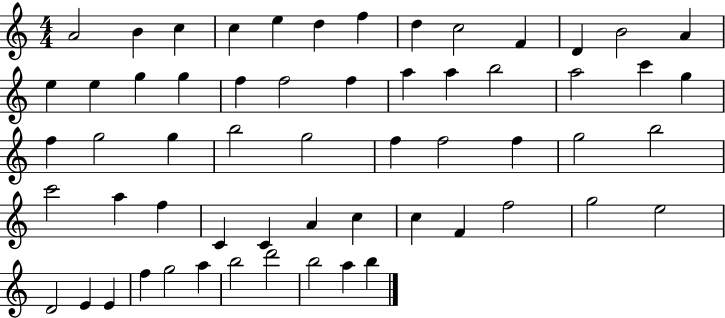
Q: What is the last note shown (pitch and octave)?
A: B5